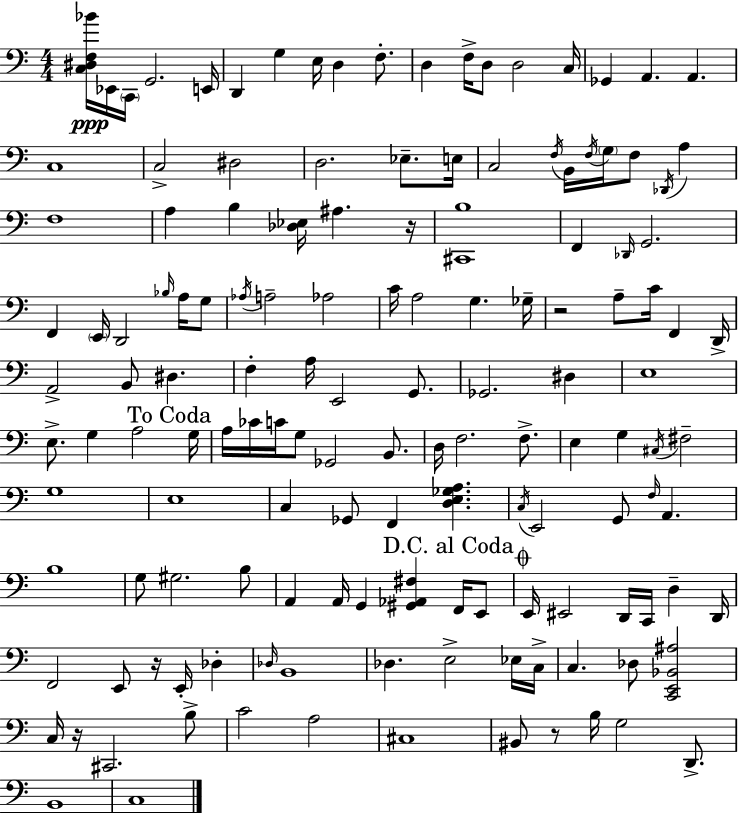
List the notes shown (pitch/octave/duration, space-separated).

[C3,D#3,F3,Bb4]/s Eb2/s C2/s G2/h. E2/s D2/q G3/q E3/s D3/q F3/e. D3/q F3/s D3/e D3/h C3/s Gb2/q A2/q. A2/q. C3/w C3/h D#3/h D3/h. Eb3/e. E3/s C3/h {F3/s} B2/s {F3/s} G3/s F3/e {Db2/s} A3/q F3/w A3/q B3/q [Db3,Eb3]/s A#3/q. R/s [C#2,B3]/w F2/q {Db2/s} G2/h. F2/q E2/s D2/h {Bb3/s} A3/s G3/e {Ab3/s} A3/h Ab3/h C4/s A3/h G3/q. Gb3/s R/h A3/e C4/s F2/q D2/s A2/h B2/e D#3/q. F3/q A3/s E2/h G2/e. Gb2/h. D#3/q E3/w E3/e. G3/q A3/h G3/s A3/s Cb4/s C4/s G3/e Gb2/h B2/e. D3/s F3/h. F3/e. E3/q G3/q {C#3/s} F#3/h G3/w E3/w C3/q Gb2/e F2/q [D3,E3,Gb3,A3]/q. {C3/s} E2/h G2/e {F3/s} A2/q. B3/w G3/e G#3/h. B3/e A2/q A2/s G2/q [G#2,Ab2,F#3]/q F2/s E2/e E2/s E#2/h D2/s C2/s D3/q D2/s F2/h E2/e R/s E2/s Db3/q {Db3/s} B2/w Db3/q. E3/h Eb3/s C3/s C3/q. Db3/e [C2,E2,Bb2,A#3]/h C3/s R/s C#2/h. B3/e C4/h A3/h C#3/w B#2/e R/e B3/s G3/h D2/e. B2/w C3/w